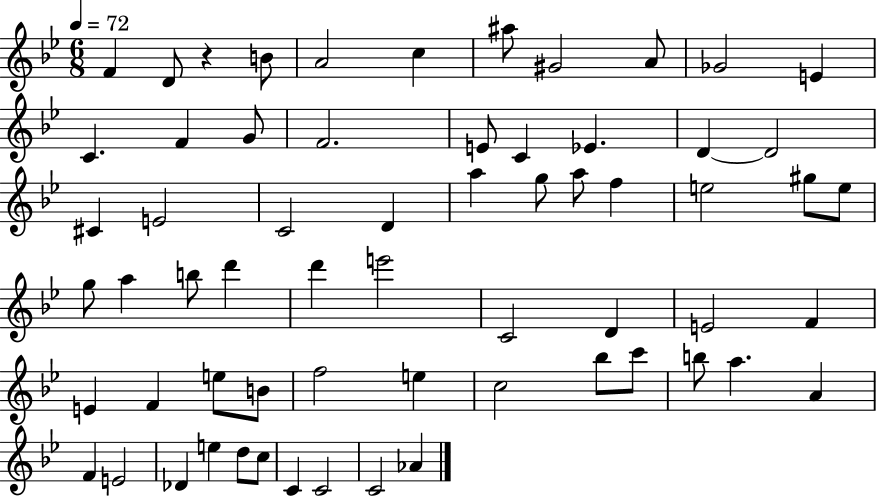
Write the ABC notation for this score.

X:1
T:
M:6/8
L:1/8
Q:1/4=72
K:Bb
F2 D z2 =B | A4 c2 | ^a ^G4 =A | _G4 =E2 |
C3 F2 G | F6 | =E C2 _E3 | D2- D4 |
^C2 =E4 | C4 D2 | a2 g a f2 | =e4 ^g =e |
g a2 =b d'2 | d'2 =e'4 | C4 D2 | =E4 F2 |
=E2 F2 =e =B | f4 =e2 | c4 b c' | =b a3 A2 |
F2 =E4 | _D2 =e2 =d c | C2 C4 | C4 _A2 |]